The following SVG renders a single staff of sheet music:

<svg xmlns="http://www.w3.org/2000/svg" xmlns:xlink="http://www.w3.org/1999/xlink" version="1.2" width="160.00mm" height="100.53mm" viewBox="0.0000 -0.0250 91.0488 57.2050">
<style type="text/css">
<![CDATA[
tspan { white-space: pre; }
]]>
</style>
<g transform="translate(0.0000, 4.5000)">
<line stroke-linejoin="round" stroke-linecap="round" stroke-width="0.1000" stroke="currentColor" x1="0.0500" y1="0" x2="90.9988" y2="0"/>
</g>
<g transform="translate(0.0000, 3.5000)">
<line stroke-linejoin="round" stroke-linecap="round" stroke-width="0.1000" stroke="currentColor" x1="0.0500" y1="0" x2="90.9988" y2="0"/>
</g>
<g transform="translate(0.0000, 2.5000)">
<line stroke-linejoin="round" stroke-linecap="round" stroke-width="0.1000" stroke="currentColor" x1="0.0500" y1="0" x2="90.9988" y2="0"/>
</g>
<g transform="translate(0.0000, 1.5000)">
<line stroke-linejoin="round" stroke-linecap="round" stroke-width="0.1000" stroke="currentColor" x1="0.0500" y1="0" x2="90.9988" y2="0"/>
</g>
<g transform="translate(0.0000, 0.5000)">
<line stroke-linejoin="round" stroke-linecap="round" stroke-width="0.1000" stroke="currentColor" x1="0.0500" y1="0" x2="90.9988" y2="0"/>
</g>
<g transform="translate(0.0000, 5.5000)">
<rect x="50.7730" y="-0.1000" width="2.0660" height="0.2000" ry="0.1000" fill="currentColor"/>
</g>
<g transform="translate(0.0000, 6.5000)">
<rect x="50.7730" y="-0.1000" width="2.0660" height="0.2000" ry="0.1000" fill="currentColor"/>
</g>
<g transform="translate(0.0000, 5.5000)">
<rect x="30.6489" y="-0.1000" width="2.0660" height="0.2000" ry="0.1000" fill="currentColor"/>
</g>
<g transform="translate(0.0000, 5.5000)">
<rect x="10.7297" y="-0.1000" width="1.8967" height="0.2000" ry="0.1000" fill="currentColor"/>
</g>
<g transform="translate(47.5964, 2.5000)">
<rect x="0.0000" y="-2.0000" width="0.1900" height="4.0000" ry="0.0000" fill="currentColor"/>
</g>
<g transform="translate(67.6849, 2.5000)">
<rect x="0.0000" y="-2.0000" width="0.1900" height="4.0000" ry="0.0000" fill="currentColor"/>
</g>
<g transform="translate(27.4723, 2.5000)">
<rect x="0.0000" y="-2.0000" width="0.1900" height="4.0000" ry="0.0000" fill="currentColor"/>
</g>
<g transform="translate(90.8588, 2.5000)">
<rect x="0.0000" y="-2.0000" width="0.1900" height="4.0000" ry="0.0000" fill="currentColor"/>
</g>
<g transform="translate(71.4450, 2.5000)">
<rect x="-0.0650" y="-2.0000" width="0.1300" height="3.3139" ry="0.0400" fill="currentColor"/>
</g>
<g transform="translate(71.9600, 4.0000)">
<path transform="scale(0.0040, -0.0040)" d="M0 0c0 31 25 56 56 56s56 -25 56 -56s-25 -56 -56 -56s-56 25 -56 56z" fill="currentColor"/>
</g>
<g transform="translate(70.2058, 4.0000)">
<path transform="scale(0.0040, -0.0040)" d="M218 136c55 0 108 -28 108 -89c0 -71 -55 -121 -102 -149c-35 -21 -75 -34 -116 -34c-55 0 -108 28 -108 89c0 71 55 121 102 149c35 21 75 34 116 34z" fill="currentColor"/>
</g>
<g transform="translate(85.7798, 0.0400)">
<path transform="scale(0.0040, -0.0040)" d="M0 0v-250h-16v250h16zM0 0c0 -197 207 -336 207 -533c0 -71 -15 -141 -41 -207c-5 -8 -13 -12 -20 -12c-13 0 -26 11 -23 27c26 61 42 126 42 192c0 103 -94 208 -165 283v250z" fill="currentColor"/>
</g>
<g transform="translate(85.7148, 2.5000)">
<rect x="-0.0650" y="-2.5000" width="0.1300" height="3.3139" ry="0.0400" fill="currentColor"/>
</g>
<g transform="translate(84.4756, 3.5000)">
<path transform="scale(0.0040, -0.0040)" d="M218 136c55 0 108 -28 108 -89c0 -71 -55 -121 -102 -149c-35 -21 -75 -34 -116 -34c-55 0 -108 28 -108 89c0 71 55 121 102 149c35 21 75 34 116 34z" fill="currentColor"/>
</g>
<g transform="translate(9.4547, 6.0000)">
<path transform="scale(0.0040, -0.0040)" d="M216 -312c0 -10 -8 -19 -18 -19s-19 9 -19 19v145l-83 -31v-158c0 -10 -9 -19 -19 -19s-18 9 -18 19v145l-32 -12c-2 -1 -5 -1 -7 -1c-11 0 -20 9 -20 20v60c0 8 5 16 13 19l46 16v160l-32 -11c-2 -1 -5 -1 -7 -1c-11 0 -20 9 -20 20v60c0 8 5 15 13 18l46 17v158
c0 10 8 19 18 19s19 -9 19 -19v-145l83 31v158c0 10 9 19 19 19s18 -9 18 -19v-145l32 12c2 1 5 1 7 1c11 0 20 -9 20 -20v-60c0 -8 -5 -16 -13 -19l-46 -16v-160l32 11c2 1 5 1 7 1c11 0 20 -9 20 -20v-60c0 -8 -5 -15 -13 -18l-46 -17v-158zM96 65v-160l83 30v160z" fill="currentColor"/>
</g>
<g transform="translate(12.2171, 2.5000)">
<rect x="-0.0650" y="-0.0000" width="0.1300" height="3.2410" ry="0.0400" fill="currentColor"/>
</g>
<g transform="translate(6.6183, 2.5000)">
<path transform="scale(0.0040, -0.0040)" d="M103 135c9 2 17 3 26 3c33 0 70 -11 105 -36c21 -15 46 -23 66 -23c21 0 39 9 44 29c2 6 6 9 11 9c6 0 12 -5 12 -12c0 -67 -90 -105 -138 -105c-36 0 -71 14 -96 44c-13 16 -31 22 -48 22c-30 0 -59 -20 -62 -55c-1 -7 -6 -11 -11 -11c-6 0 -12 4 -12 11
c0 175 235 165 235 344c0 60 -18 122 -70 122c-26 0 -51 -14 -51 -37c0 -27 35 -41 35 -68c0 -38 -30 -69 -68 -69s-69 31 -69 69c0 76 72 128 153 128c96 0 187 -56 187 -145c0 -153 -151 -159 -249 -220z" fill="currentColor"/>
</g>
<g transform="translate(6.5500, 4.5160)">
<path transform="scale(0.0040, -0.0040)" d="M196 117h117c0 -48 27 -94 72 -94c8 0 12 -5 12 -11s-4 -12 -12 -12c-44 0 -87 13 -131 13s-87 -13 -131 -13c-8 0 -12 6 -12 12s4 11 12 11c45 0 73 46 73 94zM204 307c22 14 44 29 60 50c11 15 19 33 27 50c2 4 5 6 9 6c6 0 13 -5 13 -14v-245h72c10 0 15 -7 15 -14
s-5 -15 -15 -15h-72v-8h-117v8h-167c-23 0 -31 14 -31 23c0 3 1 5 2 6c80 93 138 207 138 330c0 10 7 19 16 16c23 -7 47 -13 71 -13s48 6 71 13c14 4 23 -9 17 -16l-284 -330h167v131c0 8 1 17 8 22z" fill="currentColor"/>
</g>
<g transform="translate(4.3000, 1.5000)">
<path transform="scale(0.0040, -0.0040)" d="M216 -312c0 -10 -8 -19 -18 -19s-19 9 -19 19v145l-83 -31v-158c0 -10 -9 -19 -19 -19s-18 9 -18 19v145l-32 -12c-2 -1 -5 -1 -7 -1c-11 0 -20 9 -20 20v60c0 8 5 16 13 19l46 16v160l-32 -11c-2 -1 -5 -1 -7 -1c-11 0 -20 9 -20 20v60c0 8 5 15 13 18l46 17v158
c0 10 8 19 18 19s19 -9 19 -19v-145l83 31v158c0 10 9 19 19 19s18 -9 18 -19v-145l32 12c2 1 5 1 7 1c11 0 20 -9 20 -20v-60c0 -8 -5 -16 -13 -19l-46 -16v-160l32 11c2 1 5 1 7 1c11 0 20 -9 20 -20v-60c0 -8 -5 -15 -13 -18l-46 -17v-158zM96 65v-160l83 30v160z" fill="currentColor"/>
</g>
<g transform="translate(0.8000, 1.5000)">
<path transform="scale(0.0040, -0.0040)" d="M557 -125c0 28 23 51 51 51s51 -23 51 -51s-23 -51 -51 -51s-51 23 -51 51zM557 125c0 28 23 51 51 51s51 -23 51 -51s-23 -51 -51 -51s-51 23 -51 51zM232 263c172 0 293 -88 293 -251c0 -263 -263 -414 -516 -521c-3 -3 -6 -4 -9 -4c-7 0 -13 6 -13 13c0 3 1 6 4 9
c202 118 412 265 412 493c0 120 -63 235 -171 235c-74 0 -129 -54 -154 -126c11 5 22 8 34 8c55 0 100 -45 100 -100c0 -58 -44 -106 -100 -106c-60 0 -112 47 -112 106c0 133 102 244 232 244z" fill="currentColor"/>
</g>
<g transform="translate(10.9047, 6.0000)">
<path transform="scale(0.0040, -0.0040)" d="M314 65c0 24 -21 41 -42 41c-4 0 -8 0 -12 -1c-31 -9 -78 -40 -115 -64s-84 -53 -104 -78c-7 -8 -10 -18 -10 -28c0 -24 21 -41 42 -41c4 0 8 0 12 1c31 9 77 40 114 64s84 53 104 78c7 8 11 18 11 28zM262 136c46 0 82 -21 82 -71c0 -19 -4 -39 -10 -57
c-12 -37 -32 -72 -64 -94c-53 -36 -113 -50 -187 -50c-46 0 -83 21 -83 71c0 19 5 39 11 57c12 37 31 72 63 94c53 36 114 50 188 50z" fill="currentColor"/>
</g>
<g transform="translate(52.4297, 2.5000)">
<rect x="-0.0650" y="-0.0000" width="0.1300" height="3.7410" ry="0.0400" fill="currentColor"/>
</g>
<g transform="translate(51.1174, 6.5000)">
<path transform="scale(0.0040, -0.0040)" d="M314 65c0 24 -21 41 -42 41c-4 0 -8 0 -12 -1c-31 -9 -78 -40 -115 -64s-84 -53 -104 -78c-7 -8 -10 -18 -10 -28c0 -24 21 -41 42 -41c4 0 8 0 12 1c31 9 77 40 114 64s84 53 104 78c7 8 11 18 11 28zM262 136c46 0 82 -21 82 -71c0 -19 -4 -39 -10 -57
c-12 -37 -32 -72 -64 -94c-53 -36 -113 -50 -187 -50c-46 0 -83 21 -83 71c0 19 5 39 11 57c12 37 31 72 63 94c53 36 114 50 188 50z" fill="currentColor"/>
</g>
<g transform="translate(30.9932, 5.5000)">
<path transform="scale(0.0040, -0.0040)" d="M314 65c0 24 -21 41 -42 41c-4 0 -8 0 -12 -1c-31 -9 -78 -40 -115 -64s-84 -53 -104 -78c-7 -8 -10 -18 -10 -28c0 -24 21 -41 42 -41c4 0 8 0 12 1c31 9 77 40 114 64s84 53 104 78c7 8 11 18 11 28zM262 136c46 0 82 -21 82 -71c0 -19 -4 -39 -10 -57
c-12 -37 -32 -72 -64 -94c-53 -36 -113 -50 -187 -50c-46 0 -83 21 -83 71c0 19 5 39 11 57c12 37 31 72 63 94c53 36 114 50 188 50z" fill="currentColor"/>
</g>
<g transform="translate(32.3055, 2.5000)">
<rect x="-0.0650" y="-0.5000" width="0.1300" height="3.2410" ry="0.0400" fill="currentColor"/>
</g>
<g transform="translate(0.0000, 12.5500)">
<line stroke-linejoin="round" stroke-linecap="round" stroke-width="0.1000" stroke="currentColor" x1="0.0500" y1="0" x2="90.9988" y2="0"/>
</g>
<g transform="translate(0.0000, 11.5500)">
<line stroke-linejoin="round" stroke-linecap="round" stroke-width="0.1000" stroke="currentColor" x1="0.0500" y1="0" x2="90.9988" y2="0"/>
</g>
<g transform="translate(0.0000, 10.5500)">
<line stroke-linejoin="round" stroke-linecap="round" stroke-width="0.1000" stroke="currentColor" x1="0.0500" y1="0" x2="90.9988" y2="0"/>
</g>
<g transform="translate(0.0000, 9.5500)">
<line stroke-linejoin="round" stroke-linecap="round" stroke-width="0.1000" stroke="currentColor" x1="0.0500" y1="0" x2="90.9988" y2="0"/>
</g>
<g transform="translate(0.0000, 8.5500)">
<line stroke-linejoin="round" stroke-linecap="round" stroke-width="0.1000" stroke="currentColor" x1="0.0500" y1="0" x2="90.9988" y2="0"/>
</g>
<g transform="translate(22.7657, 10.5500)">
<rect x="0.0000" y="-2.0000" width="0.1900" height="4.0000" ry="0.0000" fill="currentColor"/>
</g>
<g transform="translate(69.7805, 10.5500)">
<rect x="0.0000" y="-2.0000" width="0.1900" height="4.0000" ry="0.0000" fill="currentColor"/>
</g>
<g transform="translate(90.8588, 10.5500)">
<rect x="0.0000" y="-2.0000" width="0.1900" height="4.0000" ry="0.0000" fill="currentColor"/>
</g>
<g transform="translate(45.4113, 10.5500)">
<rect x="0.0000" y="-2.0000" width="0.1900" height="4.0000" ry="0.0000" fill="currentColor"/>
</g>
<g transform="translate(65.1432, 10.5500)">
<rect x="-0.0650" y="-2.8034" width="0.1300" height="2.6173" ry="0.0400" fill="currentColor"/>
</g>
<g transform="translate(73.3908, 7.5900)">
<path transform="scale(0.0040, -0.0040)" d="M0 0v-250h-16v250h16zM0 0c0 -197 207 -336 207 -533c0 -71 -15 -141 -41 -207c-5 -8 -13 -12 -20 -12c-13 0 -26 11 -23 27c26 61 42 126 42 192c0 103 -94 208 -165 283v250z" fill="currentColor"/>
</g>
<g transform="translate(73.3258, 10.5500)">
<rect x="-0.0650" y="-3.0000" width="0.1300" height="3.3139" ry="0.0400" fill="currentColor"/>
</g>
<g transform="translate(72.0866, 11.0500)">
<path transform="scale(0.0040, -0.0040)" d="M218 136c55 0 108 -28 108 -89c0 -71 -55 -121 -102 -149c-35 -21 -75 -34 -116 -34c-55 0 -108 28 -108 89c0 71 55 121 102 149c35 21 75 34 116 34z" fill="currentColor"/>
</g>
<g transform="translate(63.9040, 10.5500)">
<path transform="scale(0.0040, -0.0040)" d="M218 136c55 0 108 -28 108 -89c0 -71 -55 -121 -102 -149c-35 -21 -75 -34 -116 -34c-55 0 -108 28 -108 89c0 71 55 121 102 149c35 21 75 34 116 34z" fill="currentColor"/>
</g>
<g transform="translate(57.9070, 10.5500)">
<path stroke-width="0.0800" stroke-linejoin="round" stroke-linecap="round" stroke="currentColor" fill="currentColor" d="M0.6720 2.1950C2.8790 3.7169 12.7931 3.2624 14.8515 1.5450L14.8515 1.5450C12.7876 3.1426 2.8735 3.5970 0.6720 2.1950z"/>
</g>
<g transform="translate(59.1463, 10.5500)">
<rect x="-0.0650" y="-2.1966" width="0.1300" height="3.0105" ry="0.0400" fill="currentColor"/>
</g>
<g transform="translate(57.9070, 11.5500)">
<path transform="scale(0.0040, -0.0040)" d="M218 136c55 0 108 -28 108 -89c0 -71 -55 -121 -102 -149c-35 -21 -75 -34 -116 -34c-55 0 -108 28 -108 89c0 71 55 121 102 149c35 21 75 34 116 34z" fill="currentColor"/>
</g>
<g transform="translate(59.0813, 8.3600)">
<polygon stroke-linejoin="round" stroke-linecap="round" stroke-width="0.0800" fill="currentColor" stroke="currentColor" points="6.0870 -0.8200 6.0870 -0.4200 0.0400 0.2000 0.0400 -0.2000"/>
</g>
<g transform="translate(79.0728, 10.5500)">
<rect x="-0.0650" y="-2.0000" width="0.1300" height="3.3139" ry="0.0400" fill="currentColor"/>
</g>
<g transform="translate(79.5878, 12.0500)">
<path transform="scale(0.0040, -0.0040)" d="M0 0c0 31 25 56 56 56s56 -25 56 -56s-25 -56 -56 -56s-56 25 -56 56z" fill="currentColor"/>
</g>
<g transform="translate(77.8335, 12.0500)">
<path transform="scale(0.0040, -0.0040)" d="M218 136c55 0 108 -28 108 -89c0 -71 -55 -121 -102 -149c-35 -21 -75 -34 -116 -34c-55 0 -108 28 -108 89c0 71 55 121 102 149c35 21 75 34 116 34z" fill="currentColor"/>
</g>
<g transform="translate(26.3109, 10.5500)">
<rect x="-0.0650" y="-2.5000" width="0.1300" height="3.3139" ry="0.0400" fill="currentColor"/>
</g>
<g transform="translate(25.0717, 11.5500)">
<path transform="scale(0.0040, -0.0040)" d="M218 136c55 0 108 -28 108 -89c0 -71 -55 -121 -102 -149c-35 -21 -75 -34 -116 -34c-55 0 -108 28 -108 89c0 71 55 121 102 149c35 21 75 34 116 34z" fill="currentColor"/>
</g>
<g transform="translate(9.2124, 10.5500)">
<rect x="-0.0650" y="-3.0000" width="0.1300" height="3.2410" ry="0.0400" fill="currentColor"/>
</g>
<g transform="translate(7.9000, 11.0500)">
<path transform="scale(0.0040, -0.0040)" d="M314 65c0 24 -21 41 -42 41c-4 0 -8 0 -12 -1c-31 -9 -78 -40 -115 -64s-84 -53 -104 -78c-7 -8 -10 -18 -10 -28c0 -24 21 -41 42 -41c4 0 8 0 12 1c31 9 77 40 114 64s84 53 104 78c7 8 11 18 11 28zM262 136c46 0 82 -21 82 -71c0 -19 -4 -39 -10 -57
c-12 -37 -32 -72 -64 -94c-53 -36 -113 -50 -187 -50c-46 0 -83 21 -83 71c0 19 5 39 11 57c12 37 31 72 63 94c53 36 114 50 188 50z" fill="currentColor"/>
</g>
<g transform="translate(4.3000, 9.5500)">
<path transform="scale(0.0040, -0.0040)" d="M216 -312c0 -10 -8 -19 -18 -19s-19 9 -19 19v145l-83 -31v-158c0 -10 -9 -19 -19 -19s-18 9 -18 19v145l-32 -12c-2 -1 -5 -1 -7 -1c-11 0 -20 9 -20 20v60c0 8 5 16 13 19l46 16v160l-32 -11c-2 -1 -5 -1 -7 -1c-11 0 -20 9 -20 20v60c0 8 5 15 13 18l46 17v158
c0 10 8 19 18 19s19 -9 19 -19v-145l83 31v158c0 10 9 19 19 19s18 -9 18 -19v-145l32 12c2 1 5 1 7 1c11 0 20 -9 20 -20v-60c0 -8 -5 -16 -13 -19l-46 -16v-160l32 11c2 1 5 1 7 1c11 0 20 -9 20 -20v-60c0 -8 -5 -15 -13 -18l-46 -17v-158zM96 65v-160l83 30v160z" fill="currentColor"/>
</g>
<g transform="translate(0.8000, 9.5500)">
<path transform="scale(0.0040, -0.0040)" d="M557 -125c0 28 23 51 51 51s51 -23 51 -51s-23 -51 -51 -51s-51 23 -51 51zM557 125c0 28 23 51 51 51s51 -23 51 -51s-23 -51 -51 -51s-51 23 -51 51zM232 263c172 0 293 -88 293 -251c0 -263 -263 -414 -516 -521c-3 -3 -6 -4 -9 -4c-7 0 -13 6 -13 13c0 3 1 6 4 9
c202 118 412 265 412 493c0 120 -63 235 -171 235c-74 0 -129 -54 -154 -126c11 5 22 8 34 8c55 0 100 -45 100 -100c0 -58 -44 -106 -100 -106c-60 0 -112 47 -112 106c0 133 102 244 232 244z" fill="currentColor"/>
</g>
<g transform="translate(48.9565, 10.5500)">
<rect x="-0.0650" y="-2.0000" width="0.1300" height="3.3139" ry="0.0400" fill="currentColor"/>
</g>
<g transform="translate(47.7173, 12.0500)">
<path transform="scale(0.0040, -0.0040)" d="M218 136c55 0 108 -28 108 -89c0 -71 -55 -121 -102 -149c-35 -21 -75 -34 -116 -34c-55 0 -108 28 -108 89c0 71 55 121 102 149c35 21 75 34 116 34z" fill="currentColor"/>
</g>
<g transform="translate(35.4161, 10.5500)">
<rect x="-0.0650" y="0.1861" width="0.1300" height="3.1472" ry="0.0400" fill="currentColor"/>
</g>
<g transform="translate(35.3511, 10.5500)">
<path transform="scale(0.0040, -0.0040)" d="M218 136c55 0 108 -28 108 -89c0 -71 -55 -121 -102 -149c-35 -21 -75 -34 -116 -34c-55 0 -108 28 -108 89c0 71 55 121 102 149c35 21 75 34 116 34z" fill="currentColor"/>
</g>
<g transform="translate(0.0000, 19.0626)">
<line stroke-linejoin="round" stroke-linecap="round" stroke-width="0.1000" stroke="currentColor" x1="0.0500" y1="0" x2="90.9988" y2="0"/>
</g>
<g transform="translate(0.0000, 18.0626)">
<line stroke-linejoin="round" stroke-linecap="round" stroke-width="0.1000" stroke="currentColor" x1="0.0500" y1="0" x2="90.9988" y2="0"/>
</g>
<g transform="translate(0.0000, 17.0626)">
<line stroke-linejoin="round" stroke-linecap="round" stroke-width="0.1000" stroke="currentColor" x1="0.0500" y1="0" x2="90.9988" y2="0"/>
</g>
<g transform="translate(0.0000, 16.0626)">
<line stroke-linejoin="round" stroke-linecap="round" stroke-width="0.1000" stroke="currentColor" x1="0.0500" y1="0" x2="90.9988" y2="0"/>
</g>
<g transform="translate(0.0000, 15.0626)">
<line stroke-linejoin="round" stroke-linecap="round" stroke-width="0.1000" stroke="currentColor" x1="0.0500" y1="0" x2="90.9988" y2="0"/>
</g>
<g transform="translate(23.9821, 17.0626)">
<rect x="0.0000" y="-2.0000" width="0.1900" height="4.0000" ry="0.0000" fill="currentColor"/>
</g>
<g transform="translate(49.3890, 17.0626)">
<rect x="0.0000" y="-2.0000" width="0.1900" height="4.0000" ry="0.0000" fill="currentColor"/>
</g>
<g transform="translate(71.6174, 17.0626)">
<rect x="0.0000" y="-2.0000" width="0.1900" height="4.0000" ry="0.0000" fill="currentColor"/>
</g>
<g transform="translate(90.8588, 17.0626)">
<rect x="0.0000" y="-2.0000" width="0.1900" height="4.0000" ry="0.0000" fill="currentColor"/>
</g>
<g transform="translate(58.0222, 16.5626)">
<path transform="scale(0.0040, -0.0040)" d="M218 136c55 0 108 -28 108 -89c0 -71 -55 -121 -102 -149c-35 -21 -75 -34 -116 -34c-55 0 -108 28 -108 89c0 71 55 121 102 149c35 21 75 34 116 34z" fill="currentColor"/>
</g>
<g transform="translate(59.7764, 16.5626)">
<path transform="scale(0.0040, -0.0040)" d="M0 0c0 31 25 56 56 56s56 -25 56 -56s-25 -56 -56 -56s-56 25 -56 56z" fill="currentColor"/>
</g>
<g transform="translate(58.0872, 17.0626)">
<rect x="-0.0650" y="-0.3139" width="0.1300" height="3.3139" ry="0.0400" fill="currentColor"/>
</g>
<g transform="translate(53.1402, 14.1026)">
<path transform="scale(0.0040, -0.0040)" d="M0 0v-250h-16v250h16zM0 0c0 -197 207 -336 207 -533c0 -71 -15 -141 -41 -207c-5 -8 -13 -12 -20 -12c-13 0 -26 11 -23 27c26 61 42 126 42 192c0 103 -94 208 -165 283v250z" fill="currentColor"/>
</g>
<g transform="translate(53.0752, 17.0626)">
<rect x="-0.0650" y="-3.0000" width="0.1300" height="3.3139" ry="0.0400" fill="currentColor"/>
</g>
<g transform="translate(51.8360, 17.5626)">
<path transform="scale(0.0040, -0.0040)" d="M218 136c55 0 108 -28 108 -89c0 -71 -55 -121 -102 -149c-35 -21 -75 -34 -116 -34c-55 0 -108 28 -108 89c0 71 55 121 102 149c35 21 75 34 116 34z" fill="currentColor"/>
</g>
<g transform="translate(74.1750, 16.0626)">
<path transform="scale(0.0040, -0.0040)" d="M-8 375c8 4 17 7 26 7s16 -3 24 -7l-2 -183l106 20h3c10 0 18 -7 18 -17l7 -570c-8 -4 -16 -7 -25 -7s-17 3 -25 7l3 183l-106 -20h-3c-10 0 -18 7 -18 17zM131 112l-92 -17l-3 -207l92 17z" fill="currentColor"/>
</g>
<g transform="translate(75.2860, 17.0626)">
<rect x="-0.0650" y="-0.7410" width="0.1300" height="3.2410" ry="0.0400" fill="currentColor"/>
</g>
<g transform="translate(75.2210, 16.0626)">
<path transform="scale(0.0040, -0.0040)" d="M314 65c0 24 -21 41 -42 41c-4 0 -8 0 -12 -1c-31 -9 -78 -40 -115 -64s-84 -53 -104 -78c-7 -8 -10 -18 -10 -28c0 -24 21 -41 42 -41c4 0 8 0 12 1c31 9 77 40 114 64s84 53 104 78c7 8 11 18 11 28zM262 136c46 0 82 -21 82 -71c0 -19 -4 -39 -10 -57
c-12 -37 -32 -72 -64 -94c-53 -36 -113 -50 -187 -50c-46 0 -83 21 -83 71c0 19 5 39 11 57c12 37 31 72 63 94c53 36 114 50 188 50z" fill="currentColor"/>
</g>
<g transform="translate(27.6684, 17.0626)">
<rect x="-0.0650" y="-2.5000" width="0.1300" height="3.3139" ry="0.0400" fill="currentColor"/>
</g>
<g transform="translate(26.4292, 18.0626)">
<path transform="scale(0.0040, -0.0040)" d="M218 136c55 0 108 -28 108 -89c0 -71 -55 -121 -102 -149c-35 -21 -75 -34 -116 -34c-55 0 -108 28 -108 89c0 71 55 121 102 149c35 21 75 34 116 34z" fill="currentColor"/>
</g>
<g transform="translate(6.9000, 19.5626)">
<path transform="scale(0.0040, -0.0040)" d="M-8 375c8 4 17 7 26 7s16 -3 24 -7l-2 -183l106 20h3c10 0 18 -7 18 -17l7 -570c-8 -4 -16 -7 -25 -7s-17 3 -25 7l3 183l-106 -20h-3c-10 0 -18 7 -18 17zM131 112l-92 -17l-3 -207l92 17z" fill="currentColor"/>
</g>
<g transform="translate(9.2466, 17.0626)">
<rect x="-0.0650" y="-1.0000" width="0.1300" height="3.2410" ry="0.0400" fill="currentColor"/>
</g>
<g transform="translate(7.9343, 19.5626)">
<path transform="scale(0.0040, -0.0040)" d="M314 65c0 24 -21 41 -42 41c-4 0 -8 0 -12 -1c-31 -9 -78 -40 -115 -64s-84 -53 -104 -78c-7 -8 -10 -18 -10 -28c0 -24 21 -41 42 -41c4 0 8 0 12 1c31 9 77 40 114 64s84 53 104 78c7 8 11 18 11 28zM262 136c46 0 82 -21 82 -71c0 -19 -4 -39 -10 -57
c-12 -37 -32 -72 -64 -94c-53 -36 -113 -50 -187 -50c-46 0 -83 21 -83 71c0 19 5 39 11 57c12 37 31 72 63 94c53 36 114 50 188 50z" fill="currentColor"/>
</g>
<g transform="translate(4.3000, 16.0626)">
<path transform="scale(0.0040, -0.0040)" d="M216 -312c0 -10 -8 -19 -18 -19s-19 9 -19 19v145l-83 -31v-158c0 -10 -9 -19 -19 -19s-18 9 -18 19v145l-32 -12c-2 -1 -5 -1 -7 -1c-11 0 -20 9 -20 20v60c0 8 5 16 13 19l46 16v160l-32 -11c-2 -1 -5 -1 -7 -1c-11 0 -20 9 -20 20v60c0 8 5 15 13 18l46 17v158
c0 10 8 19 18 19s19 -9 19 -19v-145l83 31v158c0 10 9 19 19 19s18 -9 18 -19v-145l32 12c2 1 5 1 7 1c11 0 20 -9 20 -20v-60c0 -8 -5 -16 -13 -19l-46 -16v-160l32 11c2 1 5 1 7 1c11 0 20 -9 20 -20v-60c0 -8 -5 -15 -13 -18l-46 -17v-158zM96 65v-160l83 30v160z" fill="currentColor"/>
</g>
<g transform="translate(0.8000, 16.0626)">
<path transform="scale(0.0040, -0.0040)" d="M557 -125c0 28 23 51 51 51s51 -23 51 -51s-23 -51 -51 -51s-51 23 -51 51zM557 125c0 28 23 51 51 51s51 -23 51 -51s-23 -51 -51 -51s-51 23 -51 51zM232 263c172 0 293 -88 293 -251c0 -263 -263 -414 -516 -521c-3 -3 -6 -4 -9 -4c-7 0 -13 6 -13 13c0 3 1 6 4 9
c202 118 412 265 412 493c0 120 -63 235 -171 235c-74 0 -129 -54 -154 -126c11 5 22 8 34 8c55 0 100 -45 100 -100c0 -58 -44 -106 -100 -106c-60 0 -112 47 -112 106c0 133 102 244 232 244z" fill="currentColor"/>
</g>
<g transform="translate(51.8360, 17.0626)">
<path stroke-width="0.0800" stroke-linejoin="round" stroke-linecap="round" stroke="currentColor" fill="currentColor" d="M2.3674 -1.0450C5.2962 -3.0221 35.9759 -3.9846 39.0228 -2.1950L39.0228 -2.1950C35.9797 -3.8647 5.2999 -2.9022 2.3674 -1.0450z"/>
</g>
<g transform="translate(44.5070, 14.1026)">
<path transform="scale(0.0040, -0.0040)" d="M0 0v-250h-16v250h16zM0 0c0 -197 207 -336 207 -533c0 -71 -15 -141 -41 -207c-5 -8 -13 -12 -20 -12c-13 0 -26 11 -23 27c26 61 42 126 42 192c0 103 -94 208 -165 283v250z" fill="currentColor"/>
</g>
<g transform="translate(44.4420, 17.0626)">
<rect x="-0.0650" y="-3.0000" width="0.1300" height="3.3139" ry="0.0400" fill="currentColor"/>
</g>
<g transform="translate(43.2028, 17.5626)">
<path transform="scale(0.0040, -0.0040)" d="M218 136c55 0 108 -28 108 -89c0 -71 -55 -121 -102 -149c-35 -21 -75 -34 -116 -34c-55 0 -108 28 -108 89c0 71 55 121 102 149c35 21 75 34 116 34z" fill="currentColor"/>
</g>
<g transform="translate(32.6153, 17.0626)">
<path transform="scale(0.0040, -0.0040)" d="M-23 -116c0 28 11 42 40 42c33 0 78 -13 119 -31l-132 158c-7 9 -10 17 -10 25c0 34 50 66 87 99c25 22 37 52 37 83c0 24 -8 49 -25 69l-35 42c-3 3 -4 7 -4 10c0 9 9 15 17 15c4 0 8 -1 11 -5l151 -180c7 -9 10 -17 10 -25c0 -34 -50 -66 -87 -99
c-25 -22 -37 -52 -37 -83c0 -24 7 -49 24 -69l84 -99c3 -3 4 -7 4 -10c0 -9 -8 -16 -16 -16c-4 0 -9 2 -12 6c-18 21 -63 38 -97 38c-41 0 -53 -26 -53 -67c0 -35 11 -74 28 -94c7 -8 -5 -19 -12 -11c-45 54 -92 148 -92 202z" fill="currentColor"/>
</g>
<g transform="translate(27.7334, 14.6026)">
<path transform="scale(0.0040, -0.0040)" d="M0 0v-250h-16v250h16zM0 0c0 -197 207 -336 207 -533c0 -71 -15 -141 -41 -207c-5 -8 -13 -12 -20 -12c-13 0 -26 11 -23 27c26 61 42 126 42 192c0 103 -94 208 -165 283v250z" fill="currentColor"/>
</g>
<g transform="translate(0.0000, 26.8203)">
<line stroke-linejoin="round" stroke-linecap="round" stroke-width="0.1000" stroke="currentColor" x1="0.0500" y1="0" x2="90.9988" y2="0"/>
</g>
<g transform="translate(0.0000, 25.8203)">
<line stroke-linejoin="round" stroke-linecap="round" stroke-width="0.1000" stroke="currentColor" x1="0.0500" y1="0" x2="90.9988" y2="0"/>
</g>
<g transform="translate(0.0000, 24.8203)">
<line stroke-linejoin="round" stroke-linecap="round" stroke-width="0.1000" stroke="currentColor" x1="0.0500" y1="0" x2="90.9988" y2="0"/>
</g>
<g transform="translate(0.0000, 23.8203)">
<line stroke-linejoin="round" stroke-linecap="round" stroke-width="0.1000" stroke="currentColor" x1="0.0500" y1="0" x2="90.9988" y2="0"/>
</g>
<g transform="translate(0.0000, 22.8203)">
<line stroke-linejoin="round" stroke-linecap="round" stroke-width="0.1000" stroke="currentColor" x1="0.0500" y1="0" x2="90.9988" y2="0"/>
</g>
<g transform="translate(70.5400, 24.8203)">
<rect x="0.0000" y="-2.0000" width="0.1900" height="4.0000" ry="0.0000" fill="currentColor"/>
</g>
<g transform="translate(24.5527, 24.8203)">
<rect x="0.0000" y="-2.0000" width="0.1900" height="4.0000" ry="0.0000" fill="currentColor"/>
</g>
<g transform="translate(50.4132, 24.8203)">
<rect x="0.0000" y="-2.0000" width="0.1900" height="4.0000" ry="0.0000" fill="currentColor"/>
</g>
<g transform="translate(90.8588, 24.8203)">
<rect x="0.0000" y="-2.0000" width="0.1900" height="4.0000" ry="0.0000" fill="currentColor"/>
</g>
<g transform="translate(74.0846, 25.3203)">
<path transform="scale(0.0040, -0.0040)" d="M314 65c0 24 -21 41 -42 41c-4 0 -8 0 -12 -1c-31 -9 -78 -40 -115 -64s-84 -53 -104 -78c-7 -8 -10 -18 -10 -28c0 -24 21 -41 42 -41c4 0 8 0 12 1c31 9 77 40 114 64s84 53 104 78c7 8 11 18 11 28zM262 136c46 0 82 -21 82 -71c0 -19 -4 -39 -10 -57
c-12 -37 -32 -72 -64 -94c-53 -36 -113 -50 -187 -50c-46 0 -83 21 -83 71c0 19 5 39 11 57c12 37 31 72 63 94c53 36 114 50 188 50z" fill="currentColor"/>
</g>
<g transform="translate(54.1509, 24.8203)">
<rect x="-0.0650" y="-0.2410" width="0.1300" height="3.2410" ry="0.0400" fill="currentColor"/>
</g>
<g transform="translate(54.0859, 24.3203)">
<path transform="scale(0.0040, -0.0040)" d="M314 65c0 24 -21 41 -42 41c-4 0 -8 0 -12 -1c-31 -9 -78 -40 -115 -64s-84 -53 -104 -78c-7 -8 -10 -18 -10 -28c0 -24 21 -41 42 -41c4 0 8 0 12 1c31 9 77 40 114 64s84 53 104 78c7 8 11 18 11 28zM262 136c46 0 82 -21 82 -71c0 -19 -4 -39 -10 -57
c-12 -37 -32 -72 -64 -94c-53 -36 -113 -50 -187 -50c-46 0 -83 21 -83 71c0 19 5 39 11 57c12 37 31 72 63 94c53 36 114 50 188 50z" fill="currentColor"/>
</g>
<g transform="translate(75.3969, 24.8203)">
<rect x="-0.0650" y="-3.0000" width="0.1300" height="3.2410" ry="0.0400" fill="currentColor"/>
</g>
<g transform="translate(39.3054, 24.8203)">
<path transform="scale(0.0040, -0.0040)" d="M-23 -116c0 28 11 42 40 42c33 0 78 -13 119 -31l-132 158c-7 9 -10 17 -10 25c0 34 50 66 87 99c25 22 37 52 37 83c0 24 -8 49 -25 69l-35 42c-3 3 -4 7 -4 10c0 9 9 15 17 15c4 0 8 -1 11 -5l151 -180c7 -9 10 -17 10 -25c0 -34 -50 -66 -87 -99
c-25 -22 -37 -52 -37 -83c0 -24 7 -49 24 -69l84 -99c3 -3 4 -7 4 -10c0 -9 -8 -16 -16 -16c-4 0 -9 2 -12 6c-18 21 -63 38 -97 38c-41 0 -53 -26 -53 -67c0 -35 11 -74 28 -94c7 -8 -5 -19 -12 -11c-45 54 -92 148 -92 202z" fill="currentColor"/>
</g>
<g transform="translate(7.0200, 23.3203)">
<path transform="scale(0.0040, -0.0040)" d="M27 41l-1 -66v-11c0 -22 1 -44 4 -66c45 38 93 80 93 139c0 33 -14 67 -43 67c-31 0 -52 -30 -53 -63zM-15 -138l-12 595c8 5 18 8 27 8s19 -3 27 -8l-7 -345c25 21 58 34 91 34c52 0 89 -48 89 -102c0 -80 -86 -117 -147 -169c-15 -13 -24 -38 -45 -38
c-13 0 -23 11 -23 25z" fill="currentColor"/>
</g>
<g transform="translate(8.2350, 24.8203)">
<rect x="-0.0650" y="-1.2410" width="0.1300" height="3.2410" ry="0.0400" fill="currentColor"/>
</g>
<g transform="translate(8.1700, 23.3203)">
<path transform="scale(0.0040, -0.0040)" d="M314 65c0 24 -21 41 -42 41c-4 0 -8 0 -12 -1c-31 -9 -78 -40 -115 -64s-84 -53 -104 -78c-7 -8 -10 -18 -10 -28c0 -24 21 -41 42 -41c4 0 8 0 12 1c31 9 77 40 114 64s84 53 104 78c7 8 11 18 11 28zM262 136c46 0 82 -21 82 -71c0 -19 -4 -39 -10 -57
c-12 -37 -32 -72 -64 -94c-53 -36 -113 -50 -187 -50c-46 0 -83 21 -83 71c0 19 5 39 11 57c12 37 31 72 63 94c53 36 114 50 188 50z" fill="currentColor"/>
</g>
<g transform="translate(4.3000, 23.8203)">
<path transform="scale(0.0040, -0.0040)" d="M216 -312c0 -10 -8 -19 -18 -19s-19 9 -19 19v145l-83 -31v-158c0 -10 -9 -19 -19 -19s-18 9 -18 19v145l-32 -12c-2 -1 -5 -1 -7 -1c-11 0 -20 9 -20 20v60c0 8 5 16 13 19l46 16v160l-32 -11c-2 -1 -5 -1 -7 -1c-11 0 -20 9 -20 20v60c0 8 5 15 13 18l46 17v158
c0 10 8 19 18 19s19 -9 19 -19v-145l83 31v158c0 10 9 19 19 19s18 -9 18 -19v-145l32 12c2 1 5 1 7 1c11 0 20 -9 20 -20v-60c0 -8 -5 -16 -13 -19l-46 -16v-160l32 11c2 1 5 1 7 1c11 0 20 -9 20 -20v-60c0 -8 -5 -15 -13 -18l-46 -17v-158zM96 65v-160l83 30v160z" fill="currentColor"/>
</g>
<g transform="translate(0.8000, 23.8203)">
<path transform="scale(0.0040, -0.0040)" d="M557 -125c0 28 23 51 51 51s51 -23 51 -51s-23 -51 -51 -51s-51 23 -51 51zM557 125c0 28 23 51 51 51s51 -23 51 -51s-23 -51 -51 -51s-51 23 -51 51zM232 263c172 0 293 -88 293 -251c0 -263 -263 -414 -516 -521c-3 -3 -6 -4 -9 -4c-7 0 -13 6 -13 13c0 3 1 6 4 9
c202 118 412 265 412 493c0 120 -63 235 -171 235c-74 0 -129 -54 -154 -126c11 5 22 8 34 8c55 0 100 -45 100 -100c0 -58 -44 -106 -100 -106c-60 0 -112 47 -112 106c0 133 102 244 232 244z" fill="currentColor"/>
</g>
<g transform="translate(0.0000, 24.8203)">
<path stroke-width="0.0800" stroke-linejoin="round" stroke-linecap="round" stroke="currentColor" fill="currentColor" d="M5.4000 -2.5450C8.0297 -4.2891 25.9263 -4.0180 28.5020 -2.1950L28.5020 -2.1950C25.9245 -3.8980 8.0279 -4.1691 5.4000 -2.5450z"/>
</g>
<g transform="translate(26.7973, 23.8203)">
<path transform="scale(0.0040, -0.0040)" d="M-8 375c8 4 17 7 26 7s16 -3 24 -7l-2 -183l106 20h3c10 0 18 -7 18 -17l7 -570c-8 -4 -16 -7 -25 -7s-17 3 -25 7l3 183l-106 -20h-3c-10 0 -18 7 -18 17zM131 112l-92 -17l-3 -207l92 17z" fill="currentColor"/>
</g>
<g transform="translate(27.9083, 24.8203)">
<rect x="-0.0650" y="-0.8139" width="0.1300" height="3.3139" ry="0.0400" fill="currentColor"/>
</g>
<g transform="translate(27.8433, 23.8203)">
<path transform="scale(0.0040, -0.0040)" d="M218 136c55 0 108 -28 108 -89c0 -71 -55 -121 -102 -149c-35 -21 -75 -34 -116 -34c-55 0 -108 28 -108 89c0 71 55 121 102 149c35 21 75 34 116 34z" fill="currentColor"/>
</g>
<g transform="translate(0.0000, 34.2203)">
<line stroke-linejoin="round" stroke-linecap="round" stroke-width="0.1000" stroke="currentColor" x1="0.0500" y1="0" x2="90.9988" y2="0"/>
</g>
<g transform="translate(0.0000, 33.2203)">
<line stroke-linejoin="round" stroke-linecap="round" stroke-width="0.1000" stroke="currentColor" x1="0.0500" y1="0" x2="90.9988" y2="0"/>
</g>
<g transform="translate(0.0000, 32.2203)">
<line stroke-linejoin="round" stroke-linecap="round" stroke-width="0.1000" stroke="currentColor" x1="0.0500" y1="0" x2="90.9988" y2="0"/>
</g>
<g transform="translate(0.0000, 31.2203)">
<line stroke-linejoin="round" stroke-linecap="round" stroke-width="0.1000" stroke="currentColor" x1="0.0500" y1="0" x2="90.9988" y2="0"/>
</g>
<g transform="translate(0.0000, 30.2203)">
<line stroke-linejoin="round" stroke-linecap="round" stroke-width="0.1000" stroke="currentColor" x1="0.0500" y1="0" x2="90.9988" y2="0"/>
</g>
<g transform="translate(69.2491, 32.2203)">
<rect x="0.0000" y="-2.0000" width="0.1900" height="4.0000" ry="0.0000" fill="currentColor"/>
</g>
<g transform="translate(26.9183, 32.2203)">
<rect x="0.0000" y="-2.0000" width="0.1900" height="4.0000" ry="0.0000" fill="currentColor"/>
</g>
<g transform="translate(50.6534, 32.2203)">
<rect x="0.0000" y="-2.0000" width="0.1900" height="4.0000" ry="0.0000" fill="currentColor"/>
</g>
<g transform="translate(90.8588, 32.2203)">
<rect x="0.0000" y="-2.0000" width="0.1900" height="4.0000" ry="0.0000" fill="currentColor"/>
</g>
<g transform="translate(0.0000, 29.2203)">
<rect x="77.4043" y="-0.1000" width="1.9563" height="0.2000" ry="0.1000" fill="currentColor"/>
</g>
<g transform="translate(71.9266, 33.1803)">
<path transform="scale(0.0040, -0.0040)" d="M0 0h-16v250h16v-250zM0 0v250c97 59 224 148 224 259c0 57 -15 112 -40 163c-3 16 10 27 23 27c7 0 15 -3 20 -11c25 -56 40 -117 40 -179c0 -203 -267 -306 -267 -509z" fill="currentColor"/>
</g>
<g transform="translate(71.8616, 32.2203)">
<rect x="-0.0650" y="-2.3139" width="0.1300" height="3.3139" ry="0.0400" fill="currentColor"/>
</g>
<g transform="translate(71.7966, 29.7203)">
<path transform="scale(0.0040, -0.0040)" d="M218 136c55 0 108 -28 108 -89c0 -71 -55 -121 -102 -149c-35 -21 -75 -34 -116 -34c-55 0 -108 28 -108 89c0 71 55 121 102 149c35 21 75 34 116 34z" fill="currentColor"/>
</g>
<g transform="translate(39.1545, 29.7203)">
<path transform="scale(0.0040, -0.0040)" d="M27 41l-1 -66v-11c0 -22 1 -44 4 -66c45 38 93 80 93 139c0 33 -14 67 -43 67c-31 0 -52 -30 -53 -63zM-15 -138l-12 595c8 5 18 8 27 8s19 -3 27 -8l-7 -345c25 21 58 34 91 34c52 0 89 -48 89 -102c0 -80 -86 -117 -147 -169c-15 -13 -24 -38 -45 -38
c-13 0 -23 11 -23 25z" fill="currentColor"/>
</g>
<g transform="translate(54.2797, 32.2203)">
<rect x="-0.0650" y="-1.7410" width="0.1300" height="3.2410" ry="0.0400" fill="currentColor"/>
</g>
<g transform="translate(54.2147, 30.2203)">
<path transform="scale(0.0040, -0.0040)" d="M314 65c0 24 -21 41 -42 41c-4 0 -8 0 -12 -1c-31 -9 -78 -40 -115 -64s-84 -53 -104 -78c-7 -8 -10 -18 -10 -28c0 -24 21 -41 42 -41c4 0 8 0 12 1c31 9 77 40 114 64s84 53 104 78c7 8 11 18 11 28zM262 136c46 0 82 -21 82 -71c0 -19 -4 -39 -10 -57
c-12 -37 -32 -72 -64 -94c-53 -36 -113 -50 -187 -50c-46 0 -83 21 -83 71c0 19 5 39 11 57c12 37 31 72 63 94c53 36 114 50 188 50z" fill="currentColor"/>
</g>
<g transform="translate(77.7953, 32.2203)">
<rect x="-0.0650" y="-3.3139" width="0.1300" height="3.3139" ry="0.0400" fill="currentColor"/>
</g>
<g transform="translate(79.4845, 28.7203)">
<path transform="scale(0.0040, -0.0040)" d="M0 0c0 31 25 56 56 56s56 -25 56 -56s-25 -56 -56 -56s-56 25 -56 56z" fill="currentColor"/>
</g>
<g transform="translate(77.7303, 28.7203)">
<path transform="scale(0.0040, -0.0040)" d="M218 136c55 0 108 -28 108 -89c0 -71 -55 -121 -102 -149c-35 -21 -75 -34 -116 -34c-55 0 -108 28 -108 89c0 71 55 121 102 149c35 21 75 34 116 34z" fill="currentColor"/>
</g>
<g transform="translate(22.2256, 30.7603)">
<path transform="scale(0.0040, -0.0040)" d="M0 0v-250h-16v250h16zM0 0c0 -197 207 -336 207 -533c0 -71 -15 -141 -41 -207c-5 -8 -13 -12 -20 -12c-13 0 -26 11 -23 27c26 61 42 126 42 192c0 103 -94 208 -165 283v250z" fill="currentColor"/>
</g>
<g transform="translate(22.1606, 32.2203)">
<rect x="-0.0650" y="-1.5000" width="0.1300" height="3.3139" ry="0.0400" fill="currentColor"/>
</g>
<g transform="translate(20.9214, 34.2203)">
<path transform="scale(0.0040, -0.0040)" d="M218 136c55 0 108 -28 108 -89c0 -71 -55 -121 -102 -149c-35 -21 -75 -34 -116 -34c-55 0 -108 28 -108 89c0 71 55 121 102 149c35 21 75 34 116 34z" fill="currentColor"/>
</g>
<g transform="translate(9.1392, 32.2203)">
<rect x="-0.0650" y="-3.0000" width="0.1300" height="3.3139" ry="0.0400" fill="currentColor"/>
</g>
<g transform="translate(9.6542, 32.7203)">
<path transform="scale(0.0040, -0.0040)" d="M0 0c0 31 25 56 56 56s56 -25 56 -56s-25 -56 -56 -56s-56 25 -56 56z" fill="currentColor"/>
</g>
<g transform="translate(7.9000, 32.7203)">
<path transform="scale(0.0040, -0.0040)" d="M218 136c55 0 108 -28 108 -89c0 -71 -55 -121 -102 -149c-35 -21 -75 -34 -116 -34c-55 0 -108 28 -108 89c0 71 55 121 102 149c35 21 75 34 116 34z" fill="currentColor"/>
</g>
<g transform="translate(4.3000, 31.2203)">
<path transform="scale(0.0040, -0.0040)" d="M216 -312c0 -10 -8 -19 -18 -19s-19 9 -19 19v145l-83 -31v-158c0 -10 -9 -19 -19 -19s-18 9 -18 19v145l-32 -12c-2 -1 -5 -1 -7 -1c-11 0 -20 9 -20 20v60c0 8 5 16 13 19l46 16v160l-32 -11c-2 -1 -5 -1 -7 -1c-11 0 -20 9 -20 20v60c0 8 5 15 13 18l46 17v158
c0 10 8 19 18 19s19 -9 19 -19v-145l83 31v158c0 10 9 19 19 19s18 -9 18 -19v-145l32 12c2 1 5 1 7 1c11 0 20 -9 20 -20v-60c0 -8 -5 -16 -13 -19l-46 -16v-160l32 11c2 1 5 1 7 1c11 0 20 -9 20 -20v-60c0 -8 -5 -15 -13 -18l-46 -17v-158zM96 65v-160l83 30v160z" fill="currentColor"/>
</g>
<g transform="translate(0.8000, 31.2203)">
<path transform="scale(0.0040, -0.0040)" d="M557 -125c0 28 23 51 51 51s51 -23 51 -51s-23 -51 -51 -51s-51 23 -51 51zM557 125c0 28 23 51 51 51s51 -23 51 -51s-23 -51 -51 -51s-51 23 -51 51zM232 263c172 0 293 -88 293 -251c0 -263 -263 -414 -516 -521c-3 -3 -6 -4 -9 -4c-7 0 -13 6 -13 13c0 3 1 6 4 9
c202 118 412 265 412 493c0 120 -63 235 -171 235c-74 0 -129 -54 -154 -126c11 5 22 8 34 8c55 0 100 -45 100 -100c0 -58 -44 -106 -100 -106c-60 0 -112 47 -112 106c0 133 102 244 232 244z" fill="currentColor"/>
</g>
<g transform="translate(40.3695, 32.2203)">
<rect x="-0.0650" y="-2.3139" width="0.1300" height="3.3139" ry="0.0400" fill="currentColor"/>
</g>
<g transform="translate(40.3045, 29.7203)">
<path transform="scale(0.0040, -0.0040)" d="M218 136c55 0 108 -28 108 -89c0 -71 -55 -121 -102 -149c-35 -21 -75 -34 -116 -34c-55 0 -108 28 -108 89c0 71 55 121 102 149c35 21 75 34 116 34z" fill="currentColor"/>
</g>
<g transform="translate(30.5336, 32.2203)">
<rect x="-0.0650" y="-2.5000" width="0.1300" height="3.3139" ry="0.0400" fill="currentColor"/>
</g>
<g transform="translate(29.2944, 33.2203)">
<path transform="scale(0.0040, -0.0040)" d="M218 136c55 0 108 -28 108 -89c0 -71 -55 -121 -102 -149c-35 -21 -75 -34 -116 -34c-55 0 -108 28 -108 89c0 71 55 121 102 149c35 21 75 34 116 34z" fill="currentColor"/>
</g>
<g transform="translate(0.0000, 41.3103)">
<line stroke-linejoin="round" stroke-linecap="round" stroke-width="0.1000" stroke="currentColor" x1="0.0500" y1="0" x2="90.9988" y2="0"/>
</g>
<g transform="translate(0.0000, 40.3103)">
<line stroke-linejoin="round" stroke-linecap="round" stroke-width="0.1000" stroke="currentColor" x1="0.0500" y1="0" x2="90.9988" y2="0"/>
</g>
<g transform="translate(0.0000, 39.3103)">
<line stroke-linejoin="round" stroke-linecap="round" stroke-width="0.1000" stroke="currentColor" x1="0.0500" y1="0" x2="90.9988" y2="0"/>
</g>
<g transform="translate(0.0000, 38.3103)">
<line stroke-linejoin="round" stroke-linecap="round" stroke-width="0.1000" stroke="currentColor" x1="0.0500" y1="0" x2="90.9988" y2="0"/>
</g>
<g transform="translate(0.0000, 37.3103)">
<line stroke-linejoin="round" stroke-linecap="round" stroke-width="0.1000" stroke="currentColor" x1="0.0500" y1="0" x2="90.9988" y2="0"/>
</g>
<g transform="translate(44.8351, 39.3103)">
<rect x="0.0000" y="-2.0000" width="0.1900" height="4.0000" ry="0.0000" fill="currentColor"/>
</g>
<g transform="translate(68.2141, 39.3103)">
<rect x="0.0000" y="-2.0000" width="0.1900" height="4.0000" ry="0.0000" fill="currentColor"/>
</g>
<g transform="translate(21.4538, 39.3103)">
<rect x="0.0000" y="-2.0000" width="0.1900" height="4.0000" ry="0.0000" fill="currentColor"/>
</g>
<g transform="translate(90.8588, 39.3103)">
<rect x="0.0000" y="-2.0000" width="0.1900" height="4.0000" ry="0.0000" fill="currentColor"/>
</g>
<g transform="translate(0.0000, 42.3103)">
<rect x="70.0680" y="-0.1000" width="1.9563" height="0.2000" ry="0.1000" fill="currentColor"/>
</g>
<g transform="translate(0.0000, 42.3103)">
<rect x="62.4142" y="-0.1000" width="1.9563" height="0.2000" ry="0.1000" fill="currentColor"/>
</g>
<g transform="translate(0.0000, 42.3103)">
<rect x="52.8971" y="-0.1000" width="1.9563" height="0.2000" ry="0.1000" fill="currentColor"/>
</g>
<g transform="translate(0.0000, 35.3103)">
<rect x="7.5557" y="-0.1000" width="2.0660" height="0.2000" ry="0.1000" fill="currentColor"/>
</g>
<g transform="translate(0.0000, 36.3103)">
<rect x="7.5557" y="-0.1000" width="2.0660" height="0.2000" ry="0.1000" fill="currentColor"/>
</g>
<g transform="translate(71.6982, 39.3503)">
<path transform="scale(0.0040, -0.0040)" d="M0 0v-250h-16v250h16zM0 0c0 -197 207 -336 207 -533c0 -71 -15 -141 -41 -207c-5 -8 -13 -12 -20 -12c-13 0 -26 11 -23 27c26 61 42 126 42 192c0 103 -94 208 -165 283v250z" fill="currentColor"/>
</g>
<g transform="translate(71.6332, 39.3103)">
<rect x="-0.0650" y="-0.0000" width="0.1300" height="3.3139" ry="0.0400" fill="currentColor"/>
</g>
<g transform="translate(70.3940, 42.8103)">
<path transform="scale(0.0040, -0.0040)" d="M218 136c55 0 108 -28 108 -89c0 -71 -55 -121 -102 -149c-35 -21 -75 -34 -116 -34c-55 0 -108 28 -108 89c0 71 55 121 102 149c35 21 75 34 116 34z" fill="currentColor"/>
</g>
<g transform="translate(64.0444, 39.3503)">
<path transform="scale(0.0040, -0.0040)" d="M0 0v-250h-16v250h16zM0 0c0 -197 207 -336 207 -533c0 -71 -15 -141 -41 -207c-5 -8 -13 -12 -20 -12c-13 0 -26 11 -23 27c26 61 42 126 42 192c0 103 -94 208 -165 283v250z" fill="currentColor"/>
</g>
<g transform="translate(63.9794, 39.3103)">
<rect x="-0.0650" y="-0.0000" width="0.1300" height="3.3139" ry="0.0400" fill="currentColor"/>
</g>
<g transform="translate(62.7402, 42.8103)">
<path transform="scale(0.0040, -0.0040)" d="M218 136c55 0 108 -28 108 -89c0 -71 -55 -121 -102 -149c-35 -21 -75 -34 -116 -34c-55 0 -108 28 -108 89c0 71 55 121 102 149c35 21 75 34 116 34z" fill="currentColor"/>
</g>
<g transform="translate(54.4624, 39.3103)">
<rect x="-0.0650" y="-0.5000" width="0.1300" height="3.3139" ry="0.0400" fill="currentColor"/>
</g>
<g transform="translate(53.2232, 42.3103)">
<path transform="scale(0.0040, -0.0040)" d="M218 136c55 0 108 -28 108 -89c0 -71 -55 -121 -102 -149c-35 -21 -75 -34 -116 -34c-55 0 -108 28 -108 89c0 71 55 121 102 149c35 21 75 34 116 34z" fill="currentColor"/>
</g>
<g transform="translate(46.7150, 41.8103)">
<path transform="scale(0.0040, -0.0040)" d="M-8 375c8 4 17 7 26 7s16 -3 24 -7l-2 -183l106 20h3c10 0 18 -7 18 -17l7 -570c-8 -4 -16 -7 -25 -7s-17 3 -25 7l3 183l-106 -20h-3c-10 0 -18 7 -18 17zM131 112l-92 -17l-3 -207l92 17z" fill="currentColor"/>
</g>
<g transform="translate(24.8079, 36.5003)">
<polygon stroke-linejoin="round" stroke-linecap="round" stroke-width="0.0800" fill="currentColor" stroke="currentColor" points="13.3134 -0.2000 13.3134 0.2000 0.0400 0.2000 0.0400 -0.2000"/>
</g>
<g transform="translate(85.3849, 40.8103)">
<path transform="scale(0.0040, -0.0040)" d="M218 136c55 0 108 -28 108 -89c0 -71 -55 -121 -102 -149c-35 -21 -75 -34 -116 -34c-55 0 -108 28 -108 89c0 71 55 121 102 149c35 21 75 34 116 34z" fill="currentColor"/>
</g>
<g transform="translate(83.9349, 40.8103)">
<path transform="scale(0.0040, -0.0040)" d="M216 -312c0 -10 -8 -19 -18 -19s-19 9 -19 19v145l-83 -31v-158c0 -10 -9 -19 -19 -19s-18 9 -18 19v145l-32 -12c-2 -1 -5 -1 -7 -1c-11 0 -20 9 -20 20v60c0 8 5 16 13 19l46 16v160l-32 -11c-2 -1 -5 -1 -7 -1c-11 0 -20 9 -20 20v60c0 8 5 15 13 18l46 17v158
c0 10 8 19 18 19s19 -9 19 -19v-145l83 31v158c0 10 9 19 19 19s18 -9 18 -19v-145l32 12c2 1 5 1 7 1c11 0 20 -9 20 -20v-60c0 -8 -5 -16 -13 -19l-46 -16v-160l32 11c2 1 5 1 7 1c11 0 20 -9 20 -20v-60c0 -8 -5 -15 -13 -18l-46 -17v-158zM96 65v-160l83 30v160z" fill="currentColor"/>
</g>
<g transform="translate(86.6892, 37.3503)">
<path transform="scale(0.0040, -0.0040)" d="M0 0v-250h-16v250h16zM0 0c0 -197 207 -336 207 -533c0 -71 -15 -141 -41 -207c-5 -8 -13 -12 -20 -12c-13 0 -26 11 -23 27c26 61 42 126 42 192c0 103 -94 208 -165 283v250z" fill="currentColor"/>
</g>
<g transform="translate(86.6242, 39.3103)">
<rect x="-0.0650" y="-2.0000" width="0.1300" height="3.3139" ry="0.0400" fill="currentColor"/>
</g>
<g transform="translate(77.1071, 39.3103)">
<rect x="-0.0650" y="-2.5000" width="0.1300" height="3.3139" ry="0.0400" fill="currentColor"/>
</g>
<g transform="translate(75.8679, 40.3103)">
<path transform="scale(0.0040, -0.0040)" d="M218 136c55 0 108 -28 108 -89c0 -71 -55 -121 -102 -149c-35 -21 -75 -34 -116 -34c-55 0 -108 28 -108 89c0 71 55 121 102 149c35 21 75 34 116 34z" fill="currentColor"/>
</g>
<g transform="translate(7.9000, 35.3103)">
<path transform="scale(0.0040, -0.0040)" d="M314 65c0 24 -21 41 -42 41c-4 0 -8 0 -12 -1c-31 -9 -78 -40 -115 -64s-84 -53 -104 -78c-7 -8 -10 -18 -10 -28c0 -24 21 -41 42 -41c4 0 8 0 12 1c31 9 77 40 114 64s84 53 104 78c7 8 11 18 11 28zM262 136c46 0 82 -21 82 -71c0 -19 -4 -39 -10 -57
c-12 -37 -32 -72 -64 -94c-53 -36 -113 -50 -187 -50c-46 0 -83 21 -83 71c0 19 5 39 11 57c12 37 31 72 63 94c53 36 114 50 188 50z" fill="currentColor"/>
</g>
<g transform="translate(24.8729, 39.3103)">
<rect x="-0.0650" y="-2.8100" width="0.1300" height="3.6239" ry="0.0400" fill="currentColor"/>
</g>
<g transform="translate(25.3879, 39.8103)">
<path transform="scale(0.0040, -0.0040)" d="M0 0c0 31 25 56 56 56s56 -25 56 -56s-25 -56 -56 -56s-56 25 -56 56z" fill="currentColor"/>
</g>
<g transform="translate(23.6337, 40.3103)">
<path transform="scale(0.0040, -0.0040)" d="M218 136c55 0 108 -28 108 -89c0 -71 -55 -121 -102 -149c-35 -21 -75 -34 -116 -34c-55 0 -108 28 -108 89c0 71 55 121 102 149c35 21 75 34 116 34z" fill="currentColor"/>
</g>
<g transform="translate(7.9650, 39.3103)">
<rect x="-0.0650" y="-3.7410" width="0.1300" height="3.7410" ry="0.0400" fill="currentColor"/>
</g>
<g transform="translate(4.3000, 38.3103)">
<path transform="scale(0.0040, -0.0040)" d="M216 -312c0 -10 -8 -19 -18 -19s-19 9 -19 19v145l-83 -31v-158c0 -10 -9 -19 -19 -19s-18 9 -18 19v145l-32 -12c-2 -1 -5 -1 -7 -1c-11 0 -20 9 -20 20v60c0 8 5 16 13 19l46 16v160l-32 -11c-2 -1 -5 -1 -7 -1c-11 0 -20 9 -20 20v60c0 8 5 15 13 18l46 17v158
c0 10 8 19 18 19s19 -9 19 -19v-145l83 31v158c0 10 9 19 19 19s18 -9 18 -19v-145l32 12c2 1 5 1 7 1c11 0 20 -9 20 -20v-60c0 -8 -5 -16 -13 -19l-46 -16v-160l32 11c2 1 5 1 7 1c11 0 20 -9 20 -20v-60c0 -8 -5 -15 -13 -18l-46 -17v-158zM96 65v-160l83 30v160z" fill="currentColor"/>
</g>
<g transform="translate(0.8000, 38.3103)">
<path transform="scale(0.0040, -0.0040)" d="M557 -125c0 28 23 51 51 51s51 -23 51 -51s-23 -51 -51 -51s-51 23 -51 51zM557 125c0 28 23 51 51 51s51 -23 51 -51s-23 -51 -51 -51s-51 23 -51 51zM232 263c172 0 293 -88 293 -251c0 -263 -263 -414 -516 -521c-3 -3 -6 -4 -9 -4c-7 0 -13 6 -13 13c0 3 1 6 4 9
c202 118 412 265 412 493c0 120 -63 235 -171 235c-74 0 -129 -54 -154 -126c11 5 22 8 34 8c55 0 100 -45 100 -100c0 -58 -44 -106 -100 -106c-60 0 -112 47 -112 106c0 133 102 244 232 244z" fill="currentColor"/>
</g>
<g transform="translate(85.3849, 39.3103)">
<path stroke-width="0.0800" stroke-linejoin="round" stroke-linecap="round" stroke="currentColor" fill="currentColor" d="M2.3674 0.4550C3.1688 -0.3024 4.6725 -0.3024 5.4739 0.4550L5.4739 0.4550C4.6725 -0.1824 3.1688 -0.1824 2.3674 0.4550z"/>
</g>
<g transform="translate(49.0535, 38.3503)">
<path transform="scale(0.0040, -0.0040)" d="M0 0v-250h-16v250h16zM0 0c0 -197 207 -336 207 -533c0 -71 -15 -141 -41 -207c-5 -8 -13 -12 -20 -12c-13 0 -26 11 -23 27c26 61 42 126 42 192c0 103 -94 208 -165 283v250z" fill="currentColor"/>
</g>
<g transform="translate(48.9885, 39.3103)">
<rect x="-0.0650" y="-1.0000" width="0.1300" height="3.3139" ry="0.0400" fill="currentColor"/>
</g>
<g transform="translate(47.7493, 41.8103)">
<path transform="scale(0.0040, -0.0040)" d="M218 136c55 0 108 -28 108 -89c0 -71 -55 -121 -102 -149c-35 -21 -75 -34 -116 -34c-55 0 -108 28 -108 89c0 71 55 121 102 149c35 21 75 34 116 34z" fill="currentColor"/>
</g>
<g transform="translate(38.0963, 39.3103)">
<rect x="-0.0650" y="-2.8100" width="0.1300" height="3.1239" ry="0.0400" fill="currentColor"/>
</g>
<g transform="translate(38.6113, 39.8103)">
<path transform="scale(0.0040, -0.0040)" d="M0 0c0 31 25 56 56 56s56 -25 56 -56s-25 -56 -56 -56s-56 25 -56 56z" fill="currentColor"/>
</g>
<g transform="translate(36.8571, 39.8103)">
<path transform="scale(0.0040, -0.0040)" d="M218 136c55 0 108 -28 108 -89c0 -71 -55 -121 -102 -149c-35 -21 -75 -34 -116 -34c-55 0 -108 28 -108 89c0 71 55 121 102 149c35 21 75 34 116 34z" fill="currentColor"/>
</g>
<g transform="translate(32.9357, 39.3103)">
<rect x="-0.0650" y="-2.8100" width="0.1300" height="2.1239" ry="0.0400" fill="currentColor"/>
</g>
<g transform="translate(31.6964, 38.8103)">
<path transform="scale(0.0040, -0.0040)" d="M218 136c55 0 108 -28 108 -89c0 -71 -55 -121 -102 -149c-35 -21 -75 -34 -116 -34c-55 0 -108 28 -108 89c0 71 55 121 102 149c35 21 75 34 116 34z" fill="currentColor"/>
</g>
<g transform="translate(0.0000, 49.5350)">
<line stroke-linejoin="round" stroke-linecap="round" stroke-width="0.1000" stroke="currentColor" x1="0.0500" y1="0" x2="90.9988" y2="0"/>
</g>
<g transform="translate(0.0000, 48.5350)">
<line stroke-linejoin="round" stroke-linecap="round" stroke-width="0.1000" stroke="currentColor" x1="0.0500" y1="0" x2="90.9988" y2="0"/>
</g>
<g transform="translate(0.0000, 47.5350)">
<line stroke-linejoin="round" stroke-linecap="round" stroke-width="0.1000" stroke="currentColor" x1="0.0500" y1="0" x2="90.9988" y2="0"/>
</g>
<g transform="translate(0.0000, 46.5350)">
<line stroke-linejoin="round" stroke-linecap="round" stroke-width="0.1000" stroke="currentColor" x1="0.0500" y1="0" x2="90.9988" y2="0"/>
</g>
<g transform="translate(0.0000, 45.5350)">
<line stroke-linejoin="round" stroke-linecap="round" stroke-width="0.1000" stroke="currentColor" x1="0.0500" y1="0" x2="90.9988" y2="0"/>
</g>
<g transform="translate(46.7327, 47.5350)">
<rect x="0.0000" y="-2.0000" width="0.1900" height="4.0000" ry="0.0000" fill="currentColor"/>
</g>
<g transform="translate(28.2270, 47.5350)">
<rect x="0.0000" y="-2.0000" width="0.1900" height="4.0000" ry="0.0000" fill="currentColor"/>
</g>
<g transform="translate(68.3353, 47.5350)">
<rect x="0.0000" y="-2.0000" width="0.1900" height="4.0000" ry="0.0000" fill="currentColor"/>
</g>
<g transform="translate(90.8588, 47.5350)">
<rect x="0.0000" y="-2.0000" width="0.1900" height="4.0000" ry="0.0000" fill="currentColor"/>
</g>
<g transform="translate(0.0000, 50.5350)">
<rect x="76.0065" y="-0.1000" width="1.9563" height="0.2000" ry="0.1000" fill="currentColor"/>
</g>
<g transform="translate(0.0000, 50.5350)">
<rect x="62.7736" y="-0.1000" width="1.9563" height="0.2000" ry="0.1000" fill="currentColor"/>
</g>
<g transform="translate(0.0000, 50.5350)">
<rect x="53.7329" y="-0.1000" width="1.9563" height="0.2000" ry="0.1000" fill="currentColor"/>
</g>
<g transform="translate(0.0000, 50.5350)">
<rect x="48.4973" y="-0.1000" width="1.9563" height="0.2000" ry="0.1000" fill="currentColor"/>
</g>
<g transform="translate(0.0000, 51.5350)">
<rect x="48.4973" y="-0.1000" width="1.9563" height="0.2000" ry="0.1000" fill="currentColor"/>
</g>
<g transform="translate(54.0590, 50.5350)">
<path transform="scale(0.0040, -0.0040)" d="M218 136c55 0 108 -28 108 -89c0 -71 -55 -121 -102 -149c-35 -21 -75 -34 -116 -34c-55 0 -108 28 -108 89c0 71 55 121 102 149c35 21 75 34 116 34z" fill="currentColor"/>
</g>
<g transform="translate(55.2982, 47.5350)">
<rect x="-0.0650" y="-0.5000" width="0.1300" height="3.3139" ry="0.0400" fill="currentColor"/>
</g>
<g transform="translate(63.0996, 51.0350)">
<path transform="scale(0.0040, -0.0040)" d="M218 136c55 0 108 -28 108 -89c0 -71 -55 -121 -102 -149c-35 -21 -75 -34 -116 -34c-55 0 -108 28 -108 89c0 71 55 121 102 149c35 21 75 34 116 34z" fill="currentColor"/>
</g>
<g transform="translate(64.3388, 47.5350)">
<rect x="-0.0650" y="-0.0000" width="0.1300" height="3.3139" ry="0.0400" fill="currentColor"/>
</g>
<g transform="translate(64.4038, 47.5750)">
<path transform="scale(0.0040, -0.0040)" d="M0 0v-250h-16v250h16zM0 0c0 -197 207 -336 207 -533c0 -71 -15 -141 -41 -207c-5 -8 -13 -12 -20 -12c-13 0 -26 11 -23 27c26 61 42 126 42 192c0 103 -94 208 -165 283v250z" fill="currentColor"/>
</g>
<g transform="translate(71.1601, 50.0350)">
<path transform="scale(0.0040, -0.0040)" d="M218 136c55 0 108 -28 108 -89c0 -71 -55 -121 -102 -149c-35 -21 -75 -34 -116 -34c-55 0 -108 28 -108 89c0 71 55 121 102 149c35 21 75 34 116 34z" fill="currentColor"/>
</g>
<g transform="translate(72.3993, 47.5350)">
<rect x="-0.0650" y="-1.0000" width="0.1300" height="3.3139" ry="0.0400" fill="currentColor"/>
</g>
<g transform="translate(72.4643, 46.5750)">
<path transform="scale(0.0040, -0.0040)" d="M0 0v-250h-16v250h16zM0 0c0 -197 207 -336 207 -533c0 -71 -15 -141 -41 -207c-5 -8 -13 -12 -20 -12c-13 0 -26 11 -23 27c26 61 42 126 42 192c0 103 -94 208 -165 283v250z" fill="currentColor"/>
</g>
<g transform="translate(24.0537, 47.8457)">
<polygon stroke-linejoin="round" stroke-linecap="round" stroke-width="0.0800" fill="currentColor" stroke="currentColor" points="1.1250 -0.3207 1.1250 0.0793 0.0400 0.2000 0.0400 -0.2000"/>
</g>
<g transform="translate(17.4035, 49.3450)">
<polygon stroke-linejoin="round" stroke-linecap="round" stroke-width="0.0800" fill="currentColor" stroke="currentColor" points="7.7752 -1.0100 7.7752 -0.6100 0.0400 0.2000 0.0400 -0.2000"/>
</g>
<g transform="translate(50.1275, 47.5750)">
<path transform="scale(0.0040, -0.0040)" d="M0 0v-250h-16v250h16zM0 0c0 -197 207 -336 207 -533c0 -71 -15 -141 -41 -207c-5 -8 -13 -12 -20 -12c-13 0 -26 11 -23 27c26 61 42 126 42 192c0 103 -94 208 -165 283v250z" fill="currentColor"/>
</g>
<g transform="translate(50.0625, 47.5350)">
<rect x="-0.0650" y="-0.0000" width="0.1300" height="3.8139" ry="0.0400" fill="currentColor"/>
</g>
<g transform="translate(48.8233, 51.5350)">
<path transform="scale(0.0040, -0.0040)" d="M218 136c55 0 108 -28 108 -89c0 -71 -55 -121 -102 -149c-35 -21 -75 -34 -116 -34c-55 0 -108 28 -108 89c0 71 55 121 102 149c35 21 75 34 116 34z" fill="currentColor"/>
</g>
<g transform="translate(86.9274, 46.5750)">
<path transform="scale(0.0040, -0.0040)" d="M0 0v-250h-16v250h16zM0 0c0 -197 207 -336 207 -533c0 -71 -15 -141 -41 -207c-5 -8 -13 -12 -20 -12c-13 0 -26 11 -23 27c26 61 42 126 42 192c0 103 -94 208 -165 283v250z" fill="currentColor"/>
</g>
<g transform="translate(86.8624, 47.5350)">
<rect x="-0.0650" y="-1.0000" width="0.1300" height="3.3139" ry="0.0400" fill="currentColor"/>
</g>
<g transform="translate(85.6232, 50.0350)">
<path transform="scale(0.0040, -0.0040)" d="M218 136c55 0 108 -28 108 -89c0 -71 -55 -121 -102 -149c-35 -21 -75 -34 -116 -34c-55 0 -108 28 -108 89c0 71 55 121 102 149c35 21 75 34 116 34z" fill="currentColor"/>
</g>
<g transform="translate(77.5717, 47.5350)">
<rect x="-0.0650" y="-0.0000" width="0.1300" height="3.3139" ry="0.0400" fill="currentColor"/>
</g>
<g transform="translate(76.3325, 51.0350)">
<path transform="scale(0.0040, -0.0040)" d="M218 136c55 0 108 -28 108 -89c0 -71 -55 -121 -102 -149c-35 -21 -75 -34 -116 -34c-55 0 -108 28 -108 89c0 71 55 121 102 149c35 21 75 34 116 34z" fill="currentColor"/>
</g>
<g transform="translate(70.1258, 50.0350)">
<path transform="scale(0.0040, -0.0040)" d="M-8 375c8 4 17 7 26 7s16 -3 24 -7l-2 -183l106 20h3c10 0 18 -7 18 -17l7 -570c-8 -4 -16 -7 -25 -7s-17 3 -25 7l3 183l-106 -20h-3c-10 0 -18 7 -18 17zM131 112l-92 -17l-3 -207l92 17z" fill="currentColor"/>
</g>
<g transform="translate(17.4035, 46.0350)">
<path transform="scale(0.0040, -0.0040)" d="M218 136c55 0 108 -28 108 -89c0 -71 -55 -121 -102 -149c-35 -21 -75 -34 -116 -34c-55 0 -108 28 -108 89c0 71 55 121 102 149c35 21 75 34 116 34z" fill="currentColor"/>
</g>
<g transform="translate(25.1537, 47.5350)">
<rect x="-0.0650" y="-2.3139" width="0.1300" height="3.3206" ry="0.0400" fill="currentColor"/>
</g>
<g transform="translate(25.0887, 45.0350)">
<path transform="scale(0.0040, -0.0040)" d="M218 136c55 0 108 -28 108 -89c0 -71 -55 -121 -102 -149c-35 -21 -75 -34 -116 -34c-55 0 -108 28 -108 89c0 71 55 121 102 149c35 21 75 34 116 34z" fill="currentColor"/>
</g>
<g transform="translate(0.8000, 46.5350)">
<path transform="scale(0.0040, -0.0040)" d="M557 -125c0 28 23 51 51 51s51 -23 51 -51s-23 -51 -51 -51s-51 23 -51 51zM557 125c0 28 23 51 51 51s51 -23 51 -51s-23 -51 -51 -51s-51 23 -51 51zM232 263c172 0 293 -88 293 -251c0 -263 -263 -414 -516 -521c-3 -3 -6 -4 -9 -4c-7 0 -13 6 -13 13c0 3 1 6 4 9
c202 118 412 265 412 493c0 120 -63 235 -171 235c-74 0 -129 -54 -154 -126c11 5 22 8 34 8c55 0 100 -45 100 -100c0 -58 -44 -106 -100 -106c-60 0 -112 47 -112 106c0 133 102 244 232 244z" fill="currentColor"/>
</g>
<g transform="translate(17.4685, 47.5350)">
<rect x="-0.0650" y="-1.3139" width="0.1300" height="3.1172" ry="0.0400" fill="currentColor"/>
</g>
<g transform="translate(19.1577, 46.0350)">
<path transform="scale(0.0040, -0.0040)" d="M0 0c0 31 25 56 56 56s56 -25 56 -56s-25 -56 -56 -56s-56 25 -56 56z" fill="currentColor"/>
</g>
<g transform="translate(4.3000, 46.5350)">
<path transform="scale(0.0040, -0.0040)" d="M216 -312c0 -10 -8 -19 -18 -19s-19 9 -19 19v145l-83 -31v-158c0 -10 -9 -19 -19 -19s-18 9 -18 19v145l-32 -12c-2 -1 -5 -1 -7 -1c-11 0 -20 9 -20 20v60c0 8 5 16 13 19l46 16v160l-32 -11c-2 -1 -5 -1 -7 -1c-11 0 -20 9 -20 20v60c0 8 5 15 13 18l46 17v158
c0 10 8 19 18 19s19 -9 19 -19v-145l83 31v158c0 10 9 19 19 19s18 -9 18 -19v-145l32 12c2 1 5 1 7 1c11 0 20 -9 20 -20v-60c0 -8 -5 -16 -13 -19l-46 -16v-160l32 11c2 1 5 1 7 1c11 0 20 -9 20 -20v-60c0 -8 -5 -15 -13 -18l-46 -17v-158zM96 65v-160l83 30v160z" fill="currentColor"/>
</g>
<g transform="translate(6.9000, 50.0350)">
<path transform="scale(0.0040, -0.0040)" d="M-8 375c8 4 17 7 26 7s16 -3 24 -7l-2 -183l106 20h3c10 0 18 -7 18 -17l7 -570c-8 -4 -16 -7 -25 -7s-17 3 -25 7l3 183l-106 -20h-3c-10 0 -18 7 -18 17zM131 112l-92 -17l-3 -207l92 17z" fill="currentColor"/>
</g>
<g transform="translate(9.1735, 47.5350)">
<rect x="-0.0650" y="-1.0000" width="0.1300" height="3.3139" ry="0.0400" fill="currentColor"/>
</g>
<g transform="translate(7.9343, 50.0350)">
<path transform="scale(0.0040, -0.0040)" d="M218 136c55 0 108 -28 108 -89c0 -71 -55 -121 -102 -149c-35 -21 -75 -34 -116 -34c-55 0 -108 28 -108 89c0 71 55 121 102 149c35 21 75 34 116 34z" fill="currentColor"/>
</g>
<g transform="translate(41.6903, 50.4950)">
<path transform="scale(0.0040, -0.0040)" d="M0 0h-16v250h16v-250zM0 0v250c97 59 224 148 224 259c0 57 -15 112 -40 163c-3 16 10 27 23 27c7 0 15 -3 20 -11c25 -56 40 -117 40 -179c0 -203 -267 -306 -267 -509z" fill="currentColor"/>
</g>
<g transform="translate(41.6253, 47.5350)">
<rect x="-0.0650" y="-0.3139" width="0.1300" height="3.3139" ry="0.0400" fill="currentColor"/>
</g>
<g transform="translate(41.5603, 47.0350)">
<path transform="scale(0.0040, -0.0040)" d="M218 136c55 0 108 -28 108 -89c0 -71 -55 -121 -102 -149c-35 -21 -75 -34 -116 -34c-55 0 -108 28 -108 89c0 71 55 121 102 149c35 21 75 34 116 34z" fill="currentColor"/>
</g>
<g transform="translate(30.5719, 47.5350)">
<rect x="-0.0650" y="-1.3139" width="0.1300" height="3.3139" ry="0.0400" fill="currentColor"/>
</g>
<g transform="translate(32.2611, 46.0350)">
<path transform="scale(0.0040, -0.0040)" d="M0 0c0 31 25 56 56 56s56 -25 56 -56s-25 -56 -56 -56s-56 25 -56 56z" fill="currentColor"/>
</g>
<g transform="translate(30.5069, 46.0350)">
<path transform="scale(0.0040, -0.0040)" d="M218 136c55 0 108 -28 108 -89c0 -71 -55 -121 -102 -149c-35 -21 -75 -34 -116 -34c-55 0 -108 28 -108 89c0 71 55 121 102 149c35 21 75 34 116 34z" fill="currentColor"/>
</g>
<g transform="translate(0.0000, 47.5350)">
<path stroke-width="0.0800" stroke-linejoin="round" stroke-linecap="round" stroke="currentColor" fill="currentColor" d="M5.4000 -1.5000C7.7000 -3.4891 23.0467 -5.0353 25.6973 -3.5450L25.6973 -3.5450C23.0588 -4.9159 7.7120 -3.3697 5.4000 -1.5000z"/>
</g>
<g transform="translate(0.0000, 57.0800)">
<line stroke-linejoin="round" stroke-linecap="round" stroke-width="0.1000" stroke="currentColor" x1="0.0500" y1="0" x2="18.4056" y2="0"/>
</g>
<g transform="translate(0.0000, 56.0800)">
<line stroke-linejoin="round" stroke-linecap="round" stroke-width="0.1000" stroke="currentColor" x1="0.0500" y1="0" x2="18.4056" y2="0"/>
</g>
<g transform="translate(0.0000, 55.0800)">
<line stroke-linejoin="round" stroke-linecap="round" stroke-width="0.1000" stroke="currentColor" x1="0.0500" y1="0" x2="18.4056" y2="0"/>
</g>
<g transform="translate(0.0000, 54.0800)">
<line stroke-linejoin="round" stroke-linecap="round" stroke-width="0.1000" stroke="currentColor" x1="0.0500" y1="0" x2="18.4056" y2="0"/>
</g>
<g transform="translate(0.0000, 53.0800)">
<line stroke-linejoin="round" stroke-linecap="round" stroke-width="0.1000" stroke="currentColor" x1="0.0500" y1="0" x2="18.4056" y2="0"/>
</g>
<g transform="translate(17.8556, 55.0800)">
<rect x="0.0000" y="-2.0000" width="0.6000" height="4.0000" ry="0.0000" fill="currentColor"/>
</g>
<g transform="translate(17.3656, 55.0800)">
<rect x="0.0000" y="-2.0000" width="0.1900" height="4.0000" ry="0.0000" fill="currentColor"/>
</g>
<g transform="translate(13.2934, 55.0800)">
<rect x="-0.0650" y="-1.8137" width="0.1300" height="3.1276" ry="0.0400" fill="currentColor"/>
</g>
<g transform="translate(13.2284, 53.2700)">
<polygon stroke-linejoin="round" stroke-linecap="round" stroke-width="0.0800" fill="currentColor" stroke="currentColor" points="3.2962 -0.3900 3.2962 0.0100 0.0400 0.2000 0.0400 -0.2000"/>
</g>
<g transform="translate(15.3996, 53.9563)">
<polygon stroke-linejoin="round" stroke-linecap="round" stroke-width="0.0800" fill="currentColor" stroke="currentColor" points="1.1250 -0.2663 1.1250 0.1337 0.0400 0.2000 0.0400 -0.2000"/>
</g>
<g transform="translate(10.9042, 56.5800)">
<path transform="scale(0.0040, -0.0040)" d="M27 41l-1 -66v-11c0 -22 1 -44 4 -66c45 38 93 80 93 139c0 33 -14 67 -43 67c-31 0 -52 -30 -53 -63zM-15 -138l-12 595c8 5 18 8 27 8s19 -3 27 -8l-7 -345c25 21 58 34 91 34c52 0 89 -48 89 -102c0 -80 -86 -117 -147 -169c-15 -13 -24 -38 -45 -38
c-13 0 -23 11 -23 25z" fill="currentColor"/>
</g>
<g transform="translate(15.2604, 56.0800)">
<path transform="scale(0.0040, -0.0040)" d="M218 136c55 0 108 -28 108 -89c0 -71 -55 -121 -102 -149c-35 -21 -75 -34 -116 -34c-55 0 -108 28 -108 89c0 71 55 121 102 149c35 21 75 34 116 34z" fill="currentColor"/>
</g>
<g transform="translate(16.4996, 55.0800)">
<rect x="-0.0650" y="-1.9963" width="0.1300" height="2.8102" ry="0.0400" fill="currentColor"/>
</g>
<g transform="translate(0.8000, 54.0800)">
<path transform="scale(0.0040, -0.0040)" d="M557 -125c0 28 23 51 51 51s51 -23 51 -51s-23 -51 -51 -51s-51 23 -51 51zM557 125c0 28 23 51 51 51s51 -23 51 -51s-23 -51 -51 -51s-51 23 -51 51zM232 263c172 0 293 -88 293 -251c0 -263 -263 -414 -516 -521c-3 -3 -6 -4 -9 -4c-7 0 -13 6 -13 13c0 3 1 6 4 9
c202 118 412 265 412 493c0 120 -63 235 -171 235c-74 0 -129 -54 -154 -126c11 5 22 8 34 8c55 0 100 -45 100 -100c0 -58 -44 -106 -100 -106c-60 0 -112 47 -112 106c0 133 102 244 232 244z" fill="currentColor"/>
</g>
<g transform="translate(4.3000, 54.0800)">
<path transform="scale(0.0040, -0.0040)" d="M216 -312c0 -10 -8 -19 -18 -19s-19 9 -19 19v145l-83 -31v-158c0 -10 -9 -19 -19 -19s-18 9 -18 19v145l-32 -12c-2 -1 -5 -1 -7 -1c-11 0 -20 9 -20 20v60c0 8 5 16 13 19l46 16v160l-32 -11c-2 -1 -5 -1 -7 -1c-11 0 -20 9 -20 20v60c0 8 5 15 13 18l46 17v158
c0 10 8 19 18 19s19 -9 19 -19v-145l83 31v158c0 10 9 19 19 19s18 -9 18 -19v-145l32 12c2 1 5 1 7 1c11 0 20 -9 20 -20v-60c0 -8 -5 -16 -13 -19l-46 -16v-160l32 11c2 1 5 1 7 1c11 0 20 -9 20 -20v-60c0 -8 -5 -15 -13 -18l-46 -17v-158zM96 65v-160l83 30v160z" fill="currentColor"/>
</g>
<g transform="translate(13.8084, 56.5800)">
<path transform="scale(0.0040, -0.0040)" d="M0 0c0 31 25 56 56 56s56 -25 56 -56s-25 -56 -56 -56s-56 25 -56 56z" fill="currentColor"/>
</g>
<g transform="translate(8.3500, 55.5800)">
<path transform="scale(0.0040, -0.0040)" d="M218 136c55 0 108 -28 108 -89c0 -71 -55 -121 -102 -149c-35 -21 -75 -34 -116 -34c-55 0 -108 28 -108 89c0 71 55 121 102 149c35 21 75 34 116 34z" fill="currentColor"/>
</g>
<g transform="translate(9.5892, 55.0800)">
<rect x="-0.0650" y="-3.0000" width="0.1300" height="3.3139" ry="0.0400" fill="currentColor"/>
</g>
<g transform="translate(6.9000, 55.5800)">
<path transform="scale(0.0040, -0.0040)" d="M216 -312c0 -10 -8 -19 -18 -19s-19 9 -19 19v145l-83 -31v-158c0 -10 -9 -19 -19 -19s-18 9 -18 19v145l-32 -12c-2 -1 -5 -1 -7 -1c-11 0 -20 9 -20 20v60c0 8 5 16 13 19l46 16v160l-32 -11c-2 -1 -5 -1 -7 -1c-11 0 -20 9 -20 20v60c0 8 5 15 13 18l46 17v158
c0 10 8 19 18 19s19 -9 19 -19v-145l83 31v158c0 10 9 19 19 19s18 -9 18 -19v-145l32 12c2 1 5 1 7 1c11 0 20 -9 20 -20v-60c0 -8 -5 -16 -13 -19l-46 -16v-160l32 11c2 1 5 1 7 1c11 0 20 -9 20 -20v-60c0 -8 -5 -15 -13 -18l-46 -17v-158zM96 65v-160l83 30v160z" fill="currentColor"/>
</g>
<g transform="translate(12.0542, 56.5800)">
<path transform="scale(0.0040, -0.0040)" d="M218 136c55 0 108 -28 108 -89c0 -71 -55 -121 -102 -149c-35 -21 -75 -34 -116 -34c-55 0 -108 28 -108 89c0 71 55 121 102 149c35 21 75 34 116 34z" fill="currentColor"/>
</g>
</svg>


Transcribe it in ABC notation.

X:1
T:
M:2/4
L:1/8
K:G clef=bass
^D,,4 | E,,4 | C,,4 | A,,3 B,, |
C,4 | B,,2 D,2 | A,,2 (B,, D, | C,) A,,3 |
=F,,4 | B,, z2 C, | (C, E,3 | =F,4 |
_G,4 | =F,2) z2 | E,4 | C,4 |
C,3 G,, | B,,2 _B,2 | A,4 | B, D3 |
E4 | B,,3/2 E, C,3/2 | =F,, E,,2 D,, | D,, B,,2 (^A,, |
=F,,2 G,3/2 B,/2) | G,3 E, | C,, E,,2 D,, | =F,, D,,2 =F,, |
^C,2 _A,,3/2 B,,/2 |]